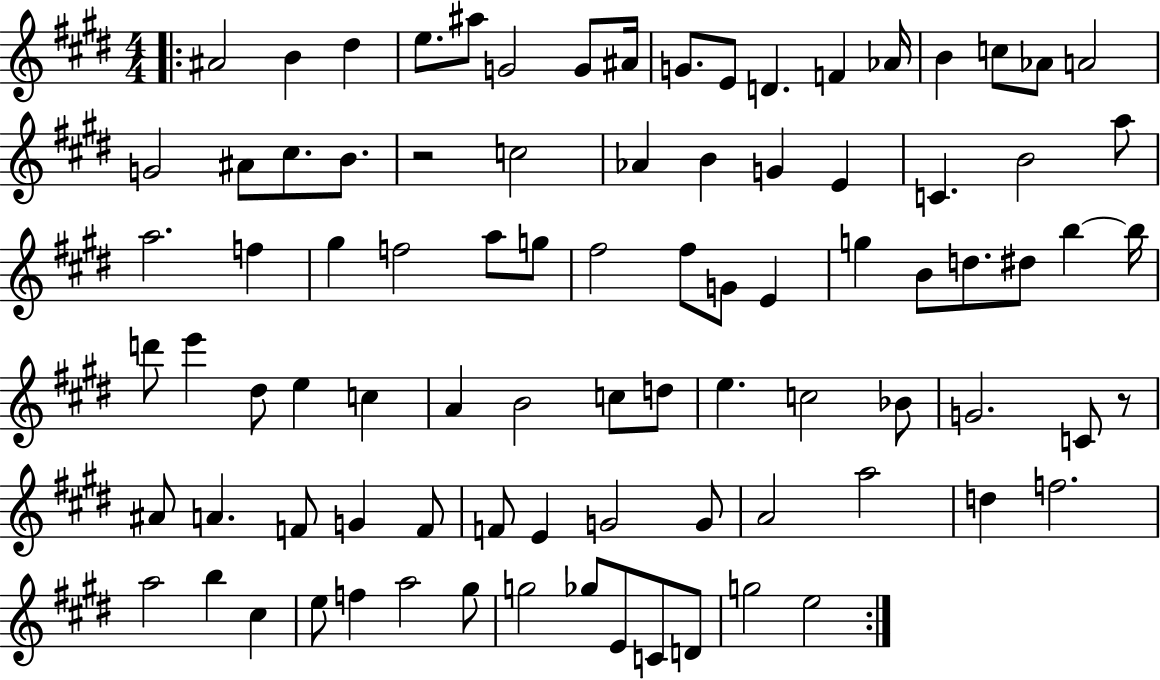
A#4/h B4/q D#5/q E5/e. A#5/e G4/h G4/e A#4/s G4/e. E4/e D4/q. F4/q Ab4/s B4/q C5/e Ab4/e A4/h G4/h A#4/e C#5/e. B4/e. R/h C5/h Ab4/q B4/q G4/q E4/q C4/q. B4/h A5/e A5/h. F5/q G#5/q F5/h A5/e G5/e F#5/h F#5/e G4/e E4/q G5/q B4/e D5/e. D#5/e B5/q B5/s D6/e E6/q D#5/e E5/q C5/q A4/q B4/h C5/e D5/e E5/q. C5/h Bb4/e G4/h. C4/e R/e A#4/e A4/q. F4/e G4/q F4/e F4/e E4/q G4/h G4/e A4/h A5/h D5/q F5/h. A5/h B5/q C#5/q E5/e F5/q A5/h G#5/e G5/h Gb5/e E4/e C4/e D4/e G5/h E5/h